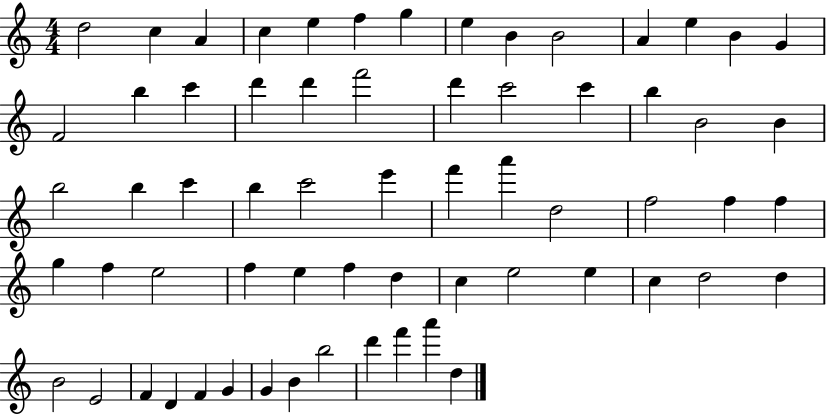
{
  \clef treble
  \numericTimeSignature
  \time 4/4
  \key c \major
  d''2 c''4 a'4 | c''4 e''4 f''4 g''4 | e''4 b'4 b'2 | a'4 e''4 b'4 g'4 | \break f'2 b''4 c'''4 | d'''4 d'''4 f'''2 | d'''4 c'''2 c'''4 | b''4 b'2 b'4 | \break b''2 b''4 c'''4 | b''4 c'''2 e'''4 | f'''4 a'''4 d''2 | f''2 f''4 f''4 | \break g''4 f''4 e''2 | f''4 e''4 f''4 d''4 | c''4 e''2 e''4 | c''4 d''2 d''4 | \break b'2 e'2 | f'4 d'4 f'4 g'4 | g'4 b'4 b''2 | d'''4 f'''4 a'''4 d''4 | \break \bar "|."
}